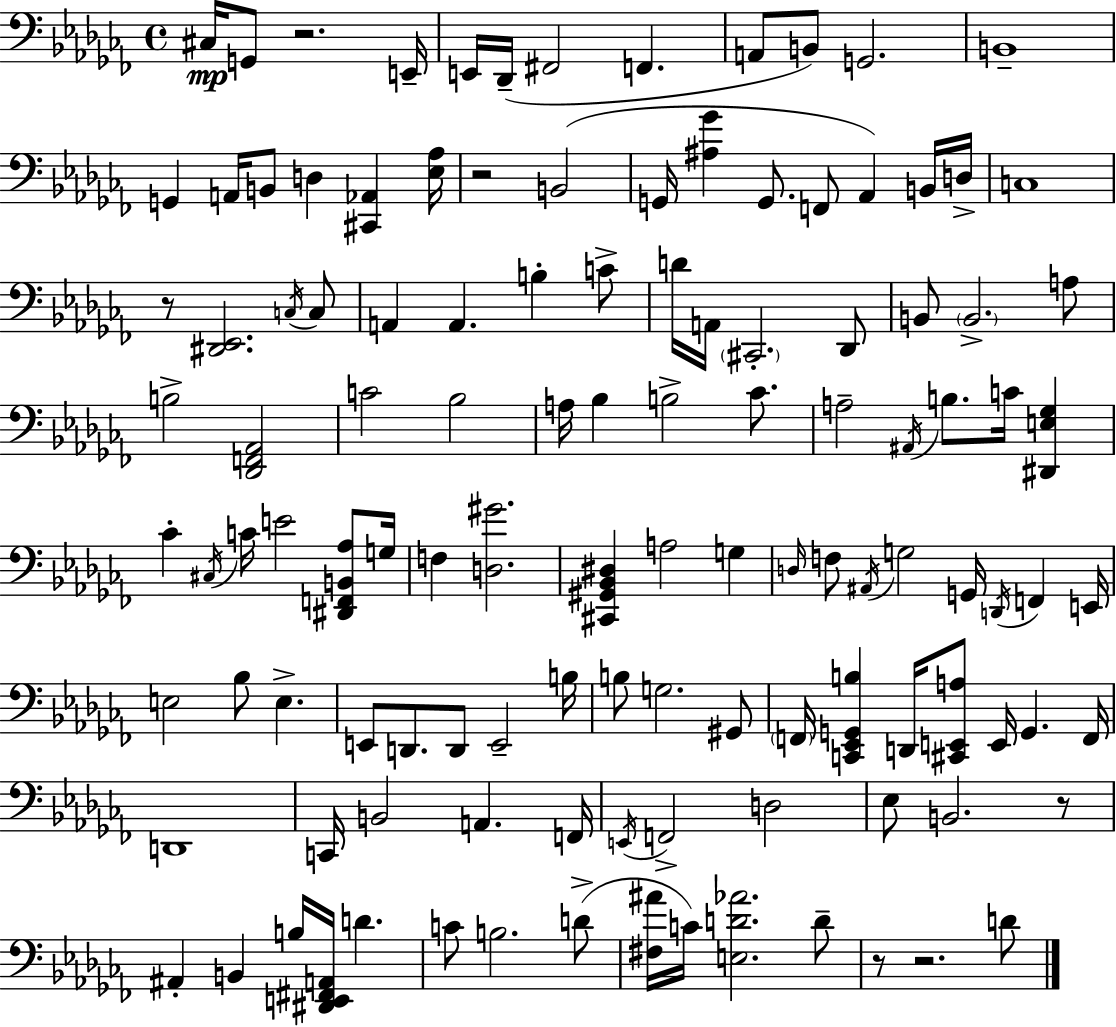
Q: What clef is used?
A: bass